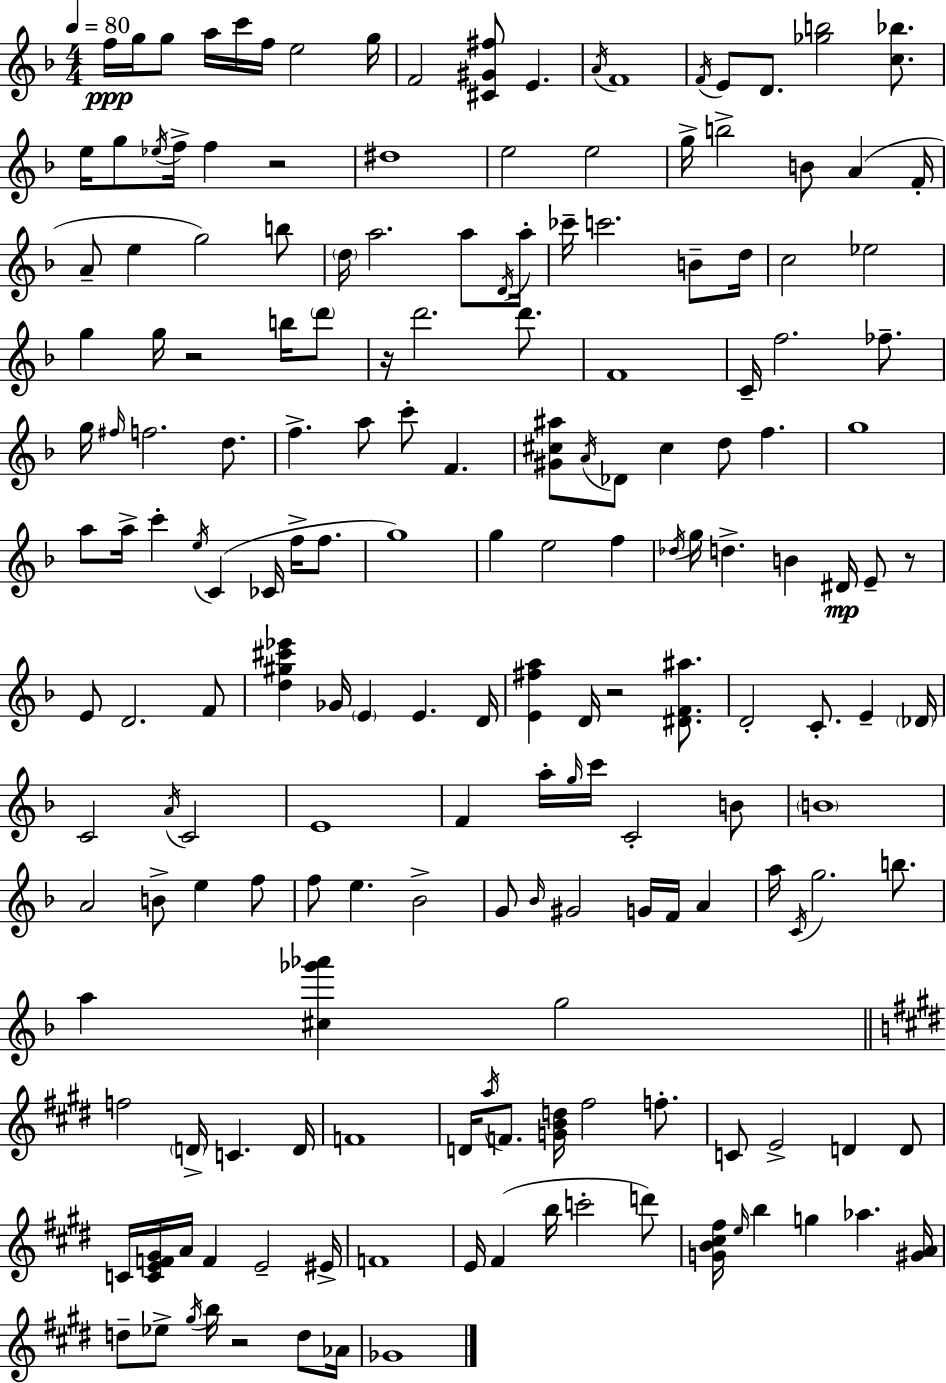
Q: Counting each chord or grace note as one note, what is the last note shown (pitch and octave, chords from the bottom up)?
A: Gb4